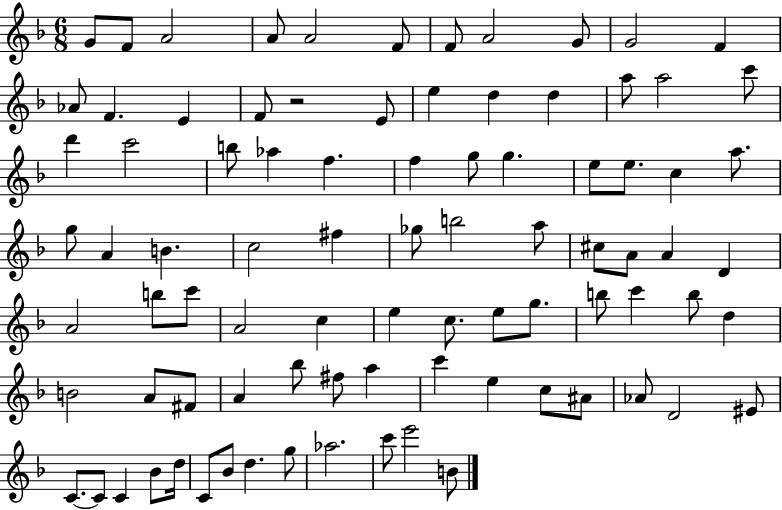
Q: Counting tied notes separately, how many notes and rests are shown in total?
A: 87